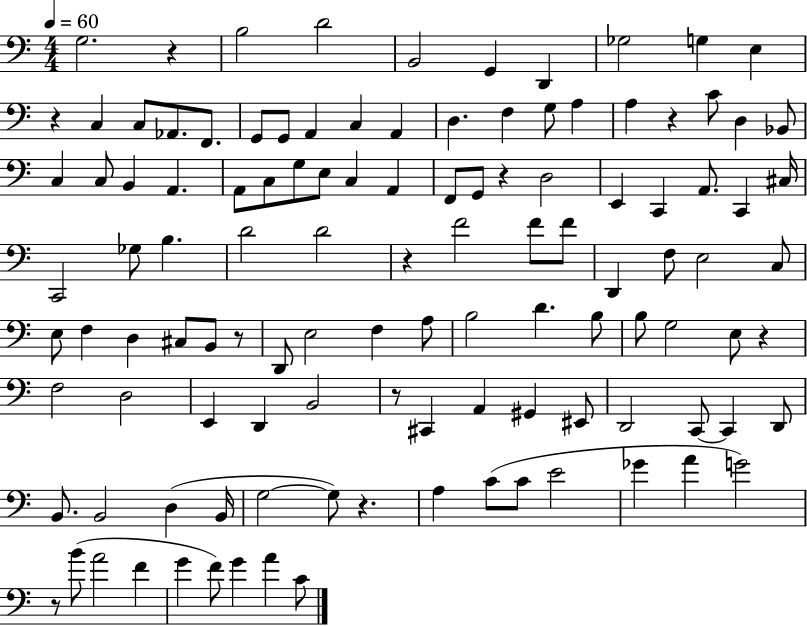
{
  \clef bass
  \numericTimeSignature
  \time 4/4
  \key c \major
  \tempo 4 = 60
  g2. r4 | b2 d'2 | b,2 g,4 d,4 | ges2 g4 e4 | \break r4 c4 c8 aes,8. f,8. | g,8 g,8 a,4 c4 a,4 | d4. f4 g8 a4 | a4 r4 c'8 d4 bes,8 | \break c4 c8 b,4 a,4. | a,8 c8 g8 e8 c4 a,4 | f,8 g,8 r4 d2 | e,4 c,4 a,8. c,4 cis16 | \break c,2 ges8 b4. | d'2 d'2 | r4 f'2 f'8 f'8 | d,4 f8 e2 c8 | \break e8 f4 d4 cis8 b,8 r8 | d,8 e2 f4 a8 | b2 d'4. b8 | b8 g2 e8 r4 | \break f2 d2 | e,4 d,4 b,2 | r8 cis,4 a,4 gis,4 eis,8 | d,2 c,8~ c,4 d,8 | \break b,8. b,2 d4( b,16 | g2~ g8) r4. | a4 c'8( c'8 e'2 | ges'4 a'4 g'2) | \break r8 b'8( a'2 f'4 | g'4 f'8) g'4 a'4 c'8 | \bar "|."
}